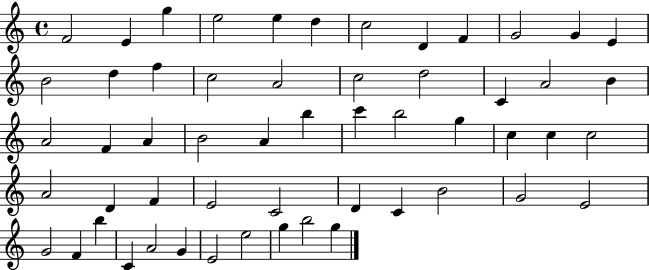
{
  \clef treble
  \time 4/4
  \defaultTimeSignature
  \key c \major
  f'2 e'4 g''4 | e''2 e''4 d''4 | c''2 d'4 f'4 | g'2 g'4 e'4 | \break b'2 d''4 f''4 | c''2 a'2 | c''2 d''2 | c'4 a'2 b'4 | \break a'2 f'4 a'4 | b'2 a'4 b''4 | c'''4 b''2 g''4 | c''4 c''4 c''2 | \break a'2 d'4 f'4 | e'2 c'2 | d'4 c'4 b'2 | g'2 e'2 | \break g'2 f'4 b''4 | c'4 a'2 g'4 | e'2 e''2 | g''4 b''2 g''4 | \break \bar "|."
}